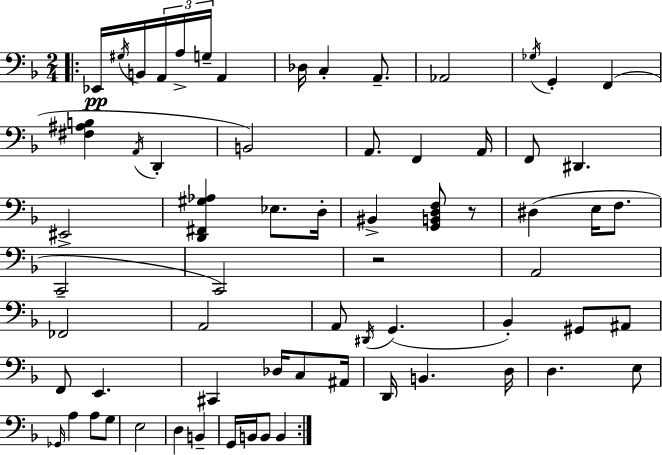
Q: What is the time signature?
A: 2/4